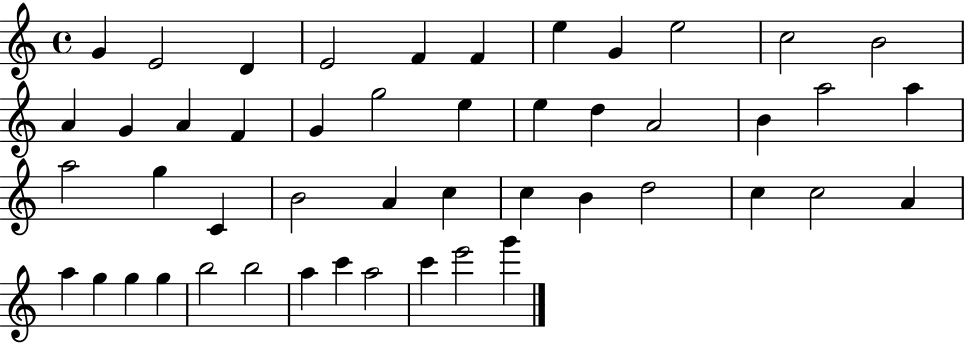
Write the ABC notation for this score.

X:1
T:
M:C
L:1/8
K:C
G2 E4 D2 | E4 F2 F2 | e2 G2 e4 | c4 B4 |
A2 G2 A2 F2 | G2 g4 e2 | e2 d2 A4 | B2 a4 a2 |
a4 g2 C2 | B4 A2 c2 | c2 B2 d4 | c2 c4 A2 |
a2 g2 g2 g2 | b4 b4 | a2 c'2 a4 | c'2 e'4 g'2 |]